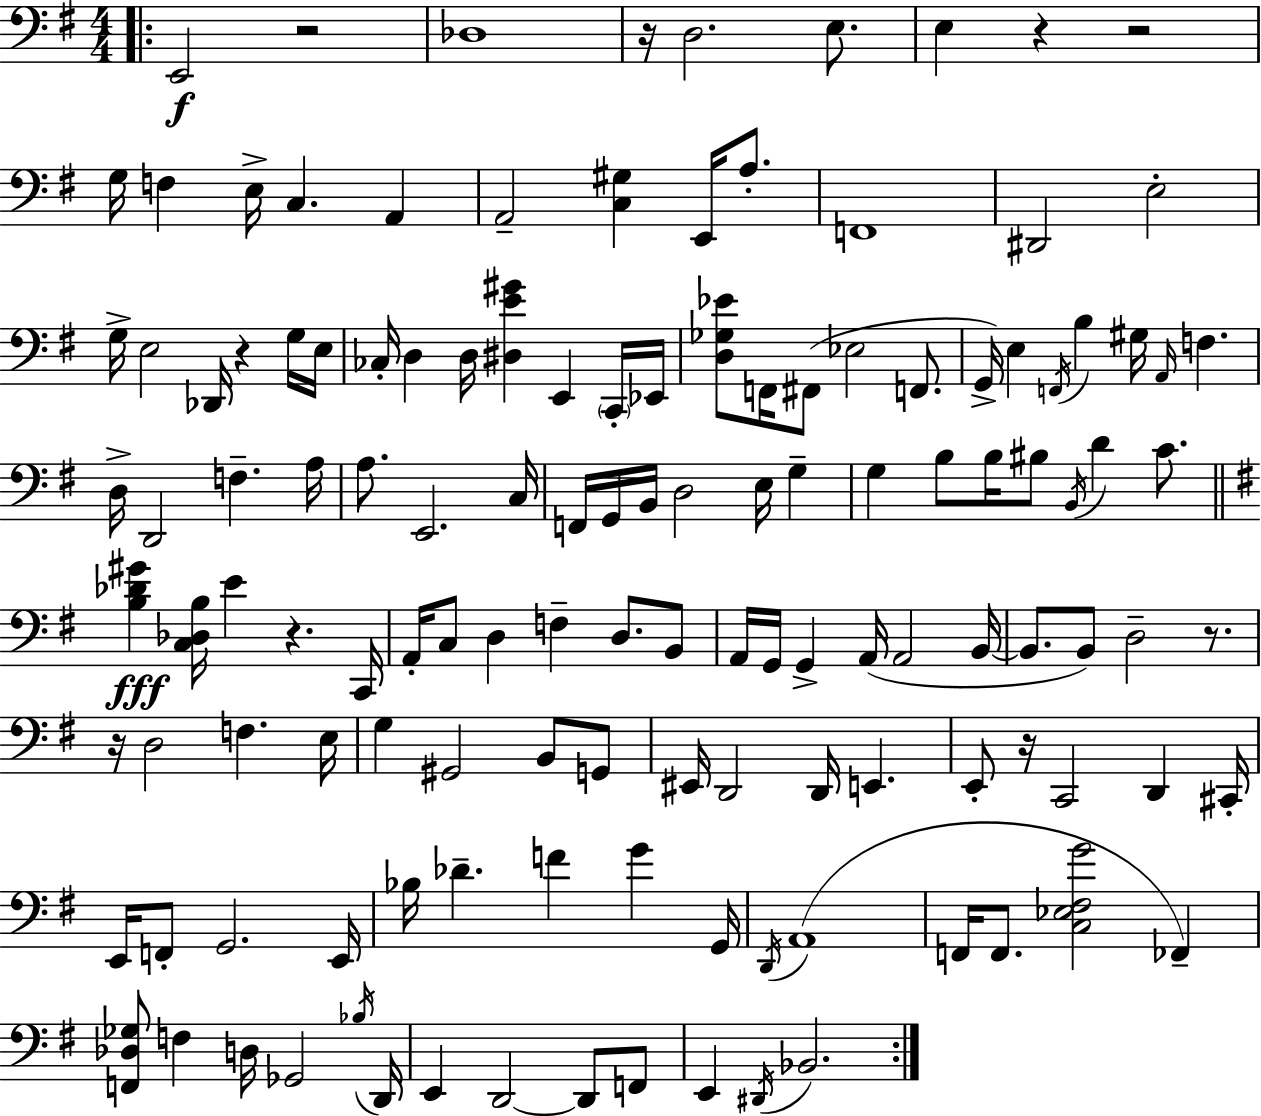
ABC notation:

X:1
T:
M:4/4
L:1/8
K:Em clef=bass
|: !f!E,,4 z4 | _D,8 | z/2 D,6 E,3/2 | E,2 z2 z4 |
G,/2 =F,2 !accent!E,/2 C,3 A,,2 | !tenuto!A,,4 [C,^G,]2 E,,/2 .A,3/2 | =F,,8 | ^D,,4 .E,4 |
!accent!G,/2 E,4 _D,,/2 z2 G,/2 E,/2 | ._C,/2 D,2 D,/2 [^D,E^G]2 E,,2 .=C,,/2 _E,,/2 | [D,_G,_E] =F,,/2 (^F,, _E,4 =F,,3/2 | !accent!G,,/2) E,2 {/=F,,/2} B,2 ^G,/2 {A,,/2} =F,3 |
!accent!D,/2 D,,4 !tenuto!=F,3 A,/2 | A,3/2 E,,6 C,/2 | =F,,/2 G,,/2 B,,/2 D,4 E,/2 !tenuto!G,2 | G,2 B, B,/2 ^B, {/=B,,/2} D2 C3/2 ||
K:Em clef=bass
!fff![B,_D^G]2 [C,_D,B,]/2 E2 z3 C,,/2 | .A,,/2 C, D,2 !tenuto!=F,2 D,3/2 B,, | A,,/2 G,,/2 !accent!G,,2 (A,,/2 A,,4 B,,/2- | B,,3/2 B,,) !tenuto!D,4 z3/2 |
z/2 D,4 =F,3 E,/2 | G,2 ^G,,4 B,, =G,, | ^E,,/2 D,,4 D,,/2 =E,,3 | .E,, z/2 C,,4 D,,2 .^C,,/2 |
E,,/2 .=F,, G,,6 E,,/2 | _B,/2 !tenuto!_D3 =F2 G2 G,,/2 | {/D,,/2} (A,,8 | =F,,/2 =F,,3/2 [C,_E,^F,G]4 !tenuto!_F,,2) |
[=F,,_D,_G,] =F,2 =D,/2 _G,,4 {/_B,/2} =D,,/2 | E,,2 D,,4- D,, =F,, | E,,2 {/^D,,/2} _B,,6 :|